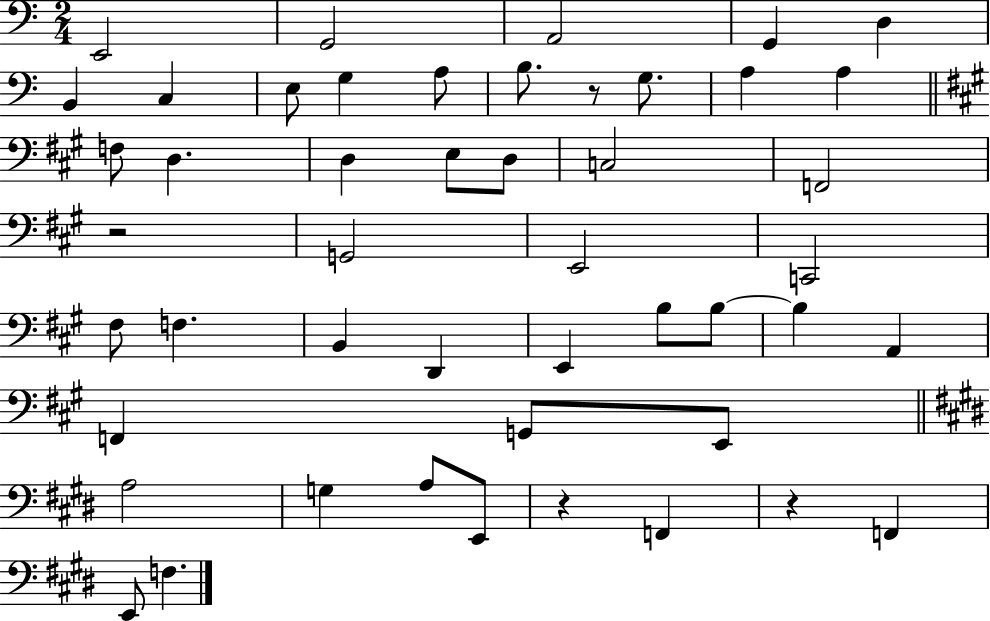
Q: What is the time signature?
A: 2/4